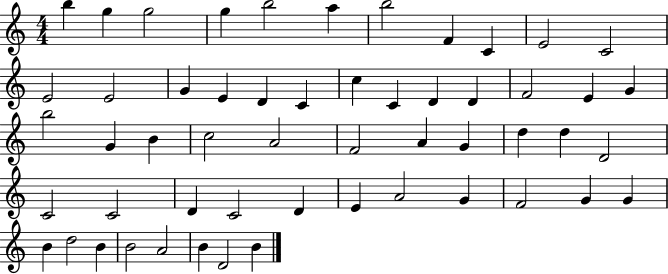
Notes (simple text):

B5/q G5/q G5/h G5/q B5/h A5/q B5/h F4/q C4/q E4/h C4/h E4/h E4/h G4/q E4/q D4/q C4/q C5/q C4/q D4/q D4/q F4/h E4/q G4/q B5/h G4/q B4/q C5/h A4/h F4/h A4/q G4/q D5/q D5/q D4/h C4/h C4/h D4/q C4/h D4/q E4/q A4/h G4/q F4/h G4/q G4/q B4/q D5/h B4/q B4/h A4/h B4/q D4/h B4/q